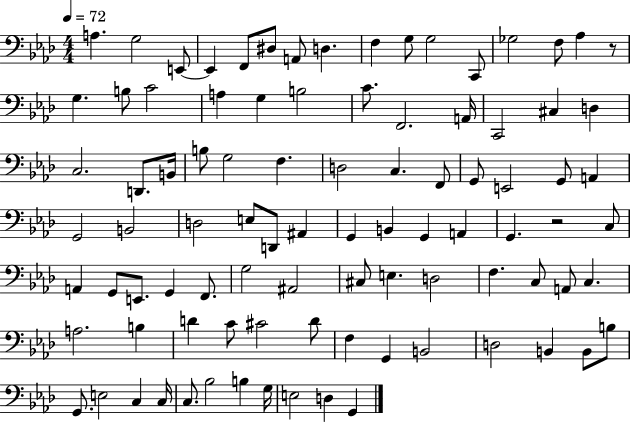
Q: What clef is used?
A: bass